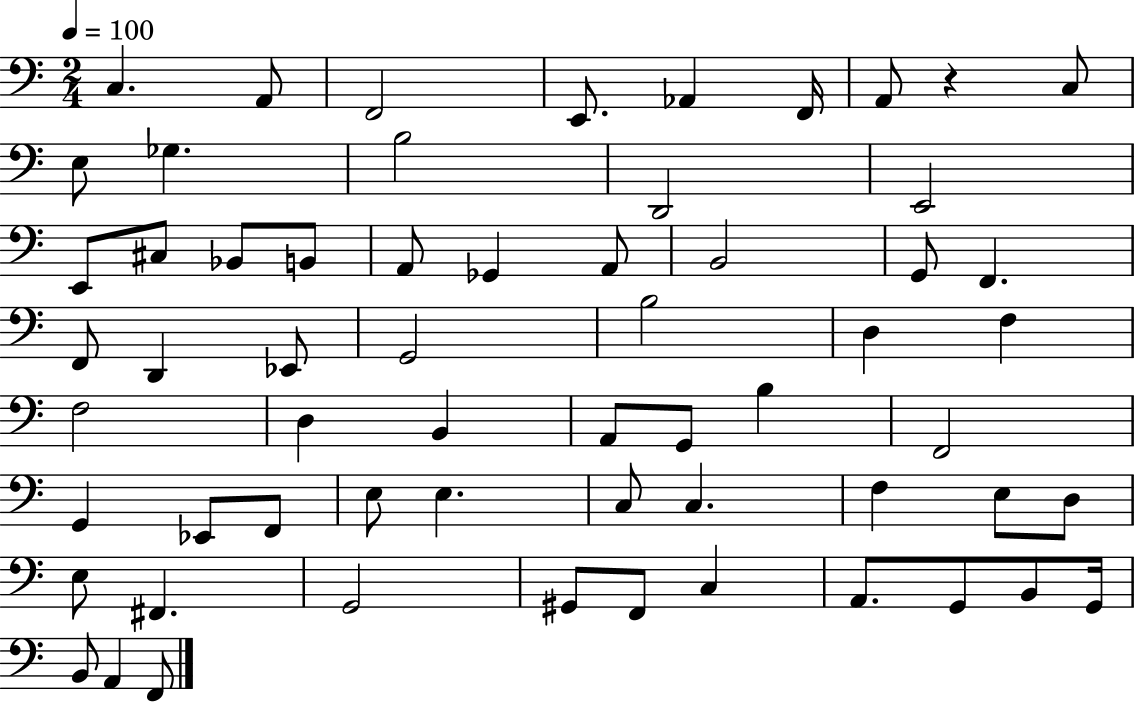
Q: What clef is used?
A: bass